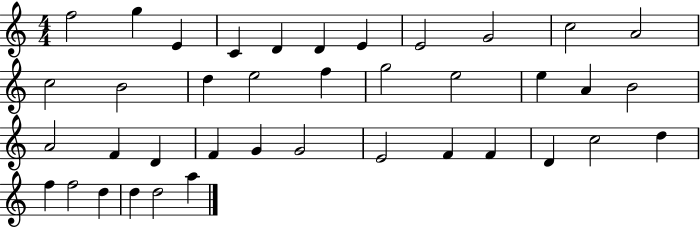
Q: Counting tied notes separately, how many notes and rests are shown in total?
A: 39